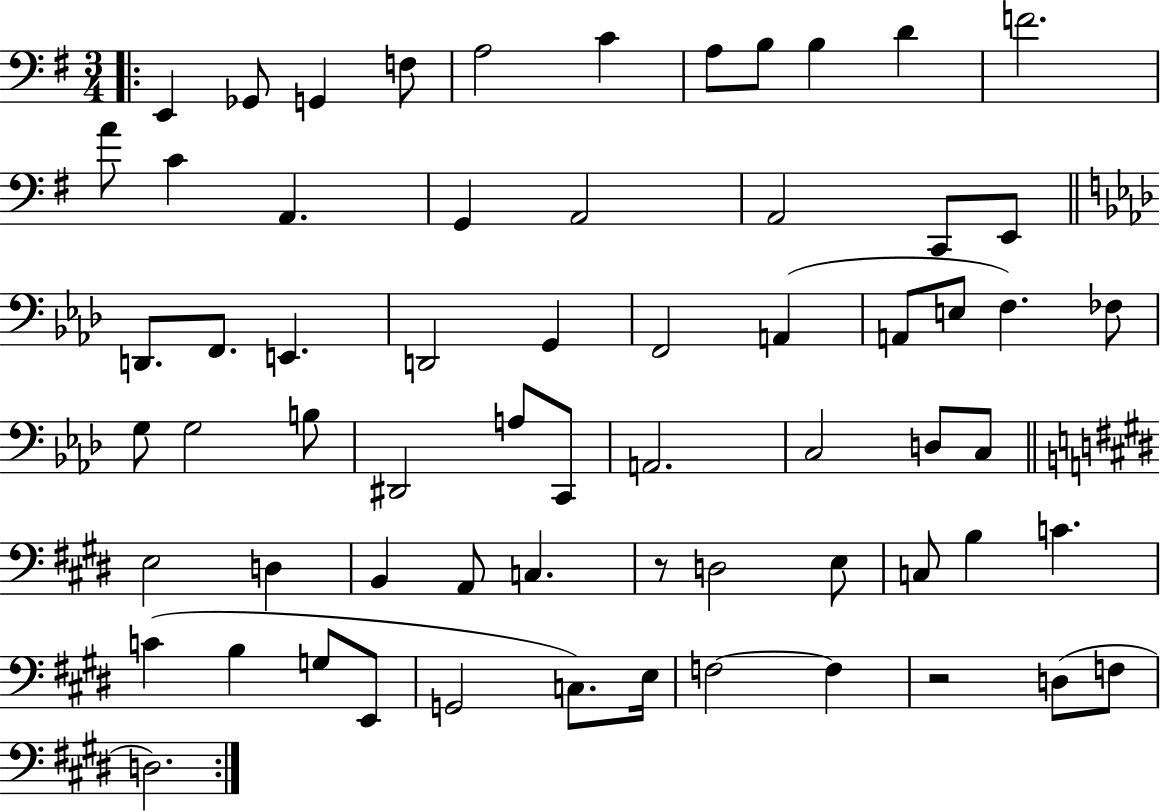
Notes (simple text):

E2/q Gb2/e G2/q F3/e A3/h C4/q A3/e B3/e B3/q D4/q F4/h. A4/e C4/q A2/q. G2/q A2/h A2/h C2/e E2/e D2/e. F2/e. E2/q. D2/h G2/q F2/h A2/q A2/e E3/e F3/q. Fb3/e G3/e G3/h B3/e D#2/h A3/e C2/e A2/h. C3/h D3/e C3/e E3/h D3/q B2/q A2/e C3/q. R/e D3/h E3/e C3/e B3/q C4/q. C4/q B3/q G3/e E2/e G2/h C3/e. E3/s F3/h F3/q R/h D3/e F3/e D3/h.